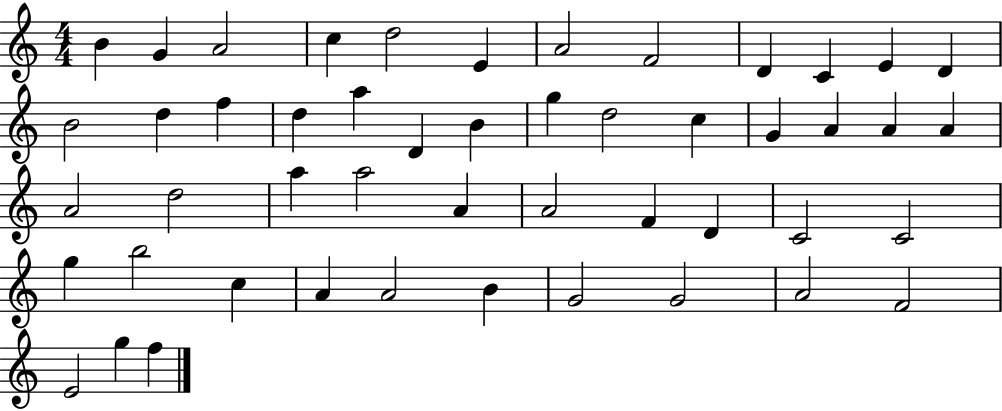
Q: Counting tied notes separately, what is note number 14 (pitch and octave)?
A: D5